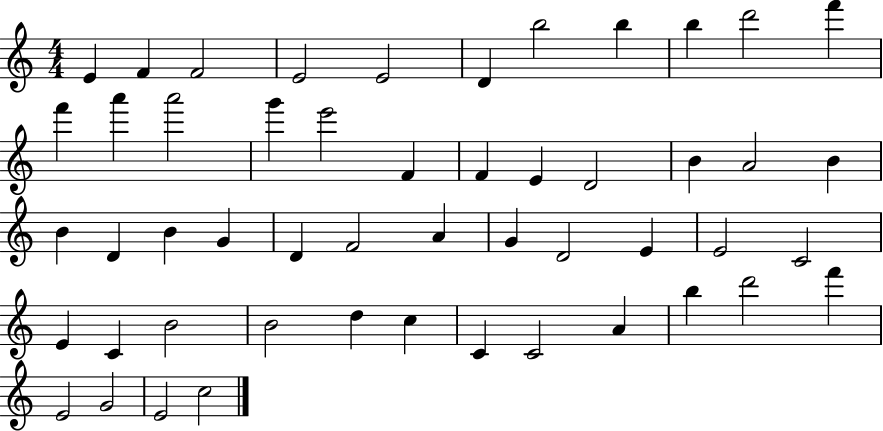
E4/q F4/q F4/h E4/h E4/h D4/q B5/h B5/q B5/q D6/h F6/q F6/q A6/q A6/h G6/q E6/h F4/q F4/q E4/q D4/h B4/q A4/h B4/q B4/q D4/q B4/q G4/q D4/q F4/h A4/q G4/q D4/h E4/q E4/h C4/h E4/q C4/q B4/h B4/h D5/q C5/q C4/q C4/h A4/q B5/q D6/h F6/q E4/h G4/h E4/h C5/h